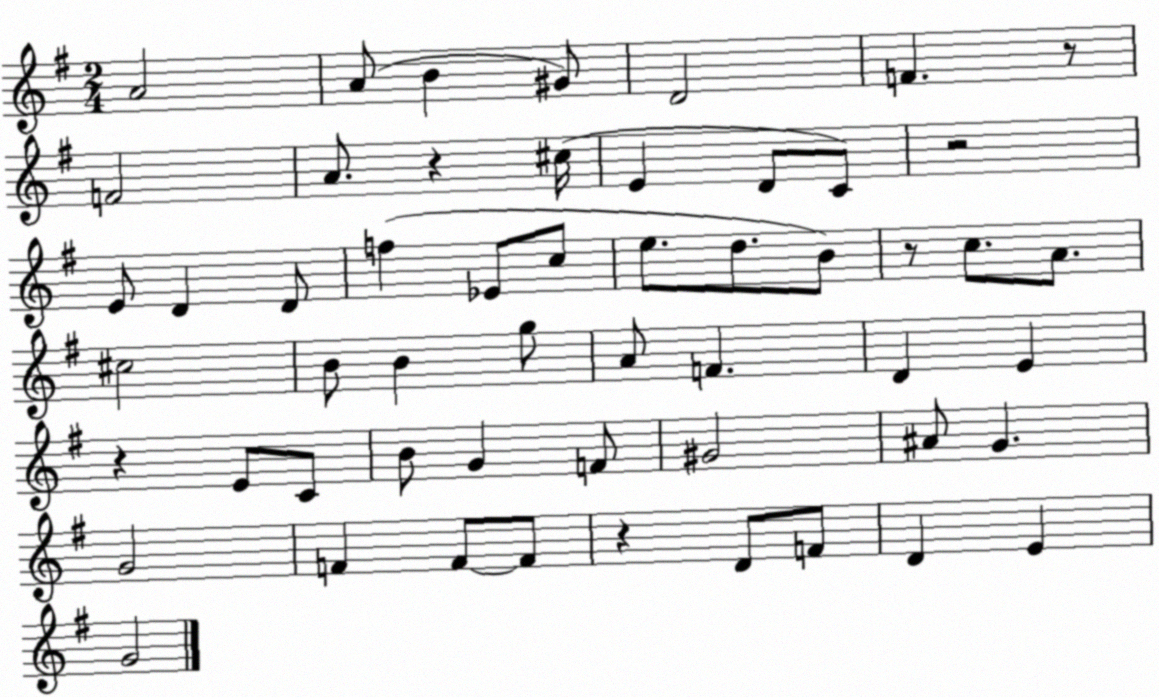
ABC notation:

X:1
T:
M:2/4
L:1/8
K:G
A4 | (A B2 ^G) | D4 | =F3 z |
=F4 | A3/2 z2 (^c/2 | E2 D C) | z4 |
E D2 D | (=f2 _E c | e3/2 d3/2 B) | z c3/2 A3/2 |
^c4 | B B2 g | A =F3 | D2 E2 |
z2 E C | B G2 =F | ^G4 | ^A G3 |
G4 | =F2 =F- =F | z2 D =F | D2 E2 |
G4 |]